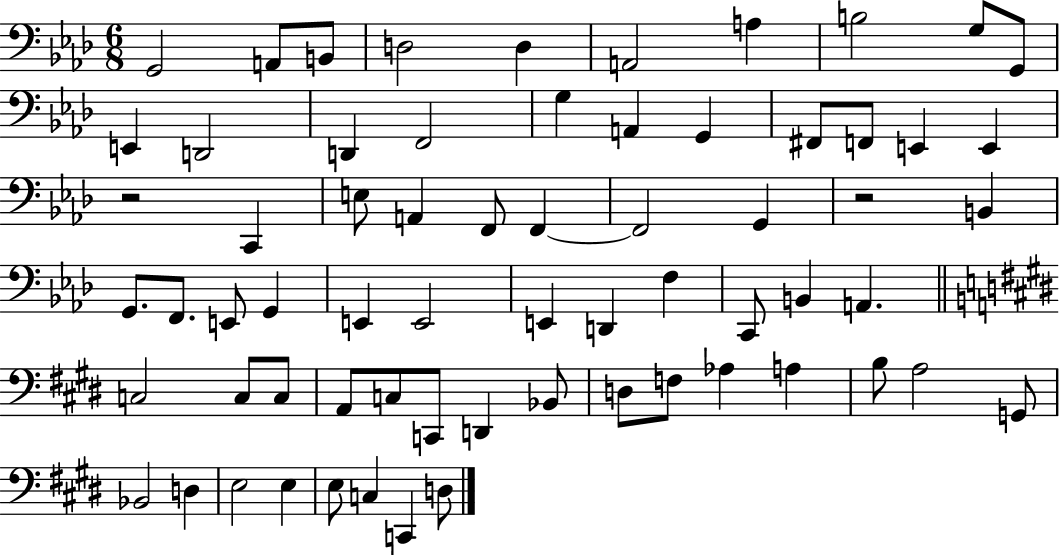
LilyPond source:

{
  \clef bass
  \numericTimeSignature
  \time 6/8
  \key aes \major
  g,2 a,8 b,8 | d2 d4 | a,2 a4 | b2 g8 g,8 | \break e,4 d,2 | d,4 f,2 | g4 a,4 g,4 | fis,8 f,8 e,4 e,4 | \break r2 c,4 | e8 a,4 f,8 f,4~ | f,2 g,4 | r2 b,4 | \break g,8. f,8. e,8 g,4 | e,4 e,2 | e,4 d,4 f4 | c,8 b,4 a,4. | \break \bar "||" \break \key e \major c2 c8 c8 | a,8 c8 c,8 d,4 bes,8 | d8 f8 aes4 a4 | b8 a2 g,8 | \break bes,2 d4 | e2 e4 | e8 c4 c,4 d8 | \bar "|."
}